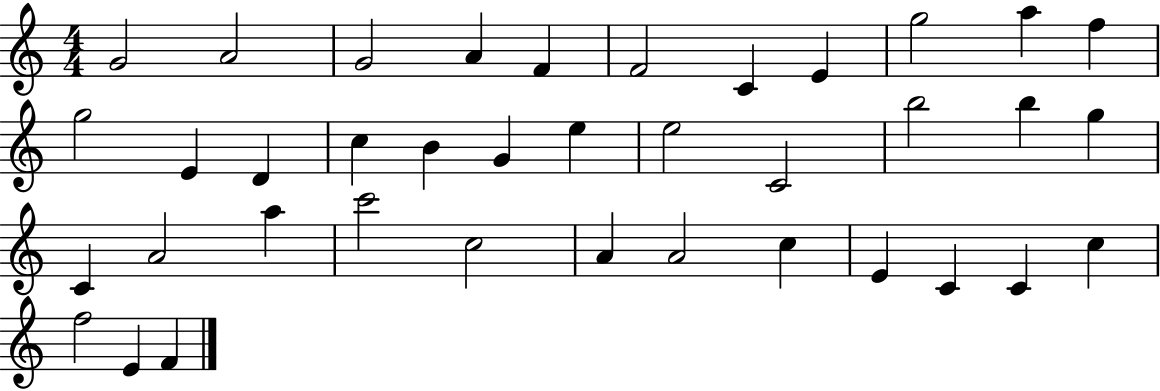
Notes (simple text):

G4/h A4/h G4/h A4/q F4/q F4/h C4/q E4/q G5/h A5/q F5/q G5/h E4/q D4/q C5/q B4/q G4/q E5/q E5/h C4/h B5/h B5/q G5/q C4/q A4/h A5/q C6/h C5/h A4/q A4/h C5/q E4/q C4/q C4/q C5/q F5/h E4/q F4/q